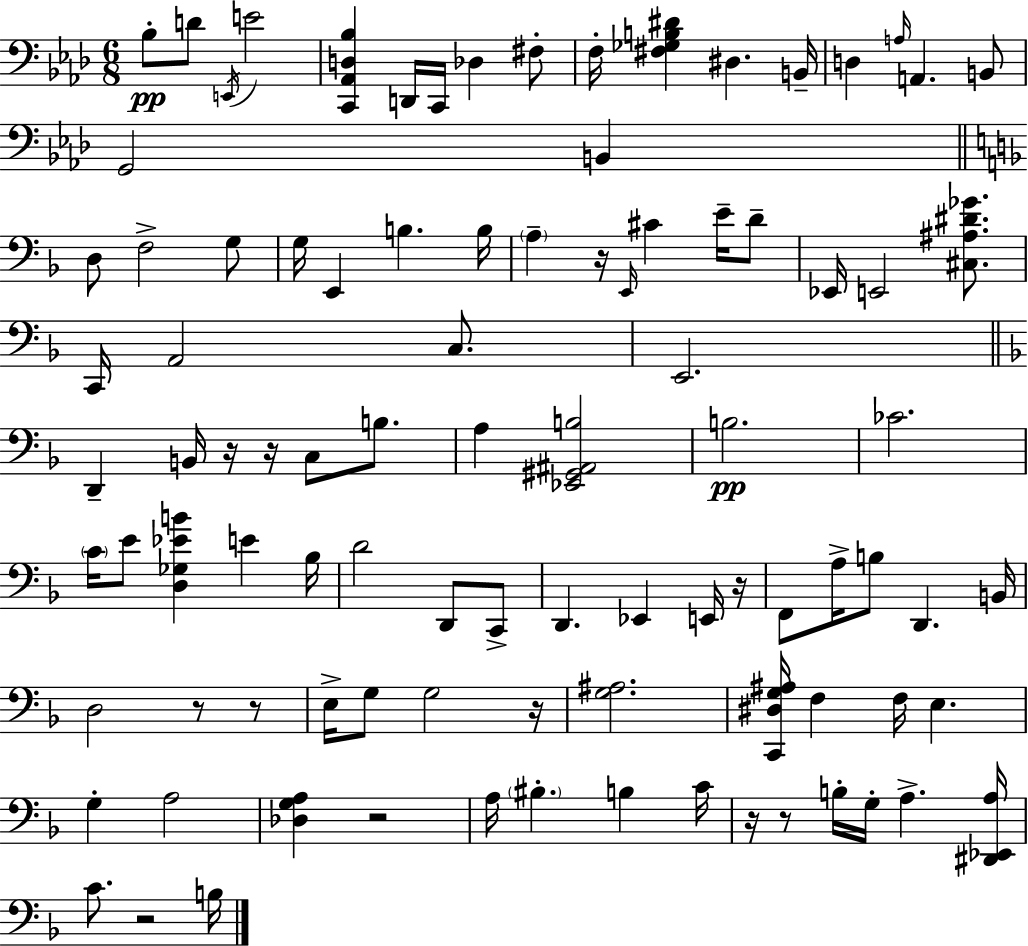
X:1
T:
M:6/8
L:1/8
K:Fm clef=bass
!pp!.B, =D {/=E,,/2} =E4 | [C,,A,,=D,B,]2 =D,,/2 C,,/2 _D,2 .^F, | .F,/2 [^F,_G,=B,^D]2 ^D,3 !tenuto!=B,,/2 | =D,2 {=A,/2} =A,,3 =B,, |
G,,4 =B,,2 ||
K:F clef=bass
D, !accent!F,4 G, | G,/2 E,,2 =B,3 =B,/2 | !tenuto!A,2 z/2 {E,,/2} ^C2 !tenuto!E/2 !tenuto!D | _E,,/2 =E,,4 [^C,^A,^D_G]3/2 |
C,,/2 A,,4 C,3/2 | E,,6 ||
K:Dm clef=bass
!tenuto!D,,2 =B,,/2 z/2 z/2 C, =B,3/2 | A,2 [_E,,^G,,^A,,=B,]4 | !pp!=B,6 | _C6 |
C/2 E [D,_G,_E=B]2 =E2 _B,/2 | D4 D,, !accent!C,, | D,,3 _E,,2 =E,,/2 z/2 | F,, !accent!A,/2 =B, D,,3 =B,,/2 |
D,4 z z | !accent!E,/2 G, G,4 z/2 | [G,^A,]6 | [C,,^D,G,^A,]/2 F,2 F,/2 E,3 |
.G,2 A,4 | [_D,G,A,]2 z4 | A,/2 .^B,3 =B,2 C/2 | z/2 z .=B,/2 .G,/2 !accent!A,3 [^D,,_E,,A,]/2 |
C3/2 z4 =B,/2 |]